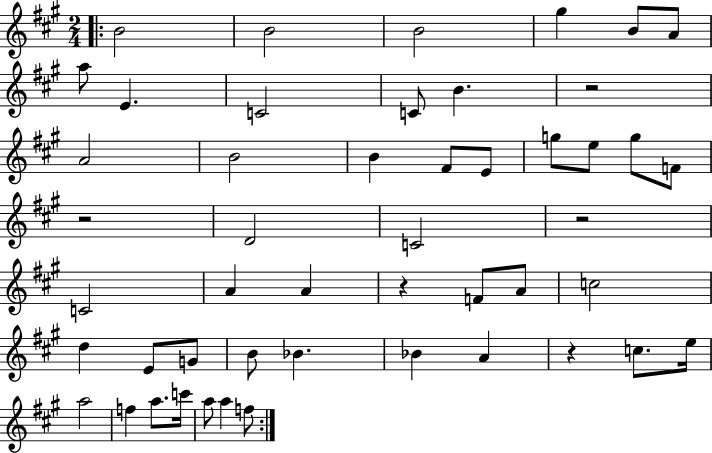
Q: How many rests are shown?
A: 5